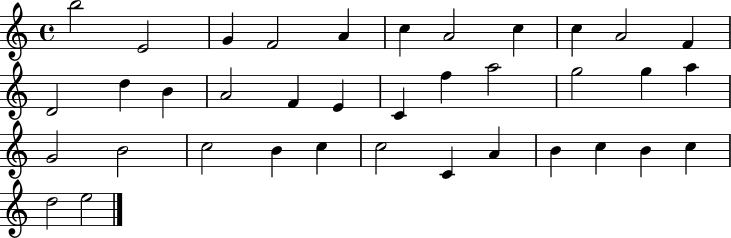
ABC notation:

X:1
T:
M:C
L:1/8
K:C
b4 E4 | G2 F4 A2 | c2 A4 c2 | c2 A4 F2 |
D4 d2 B2 | A4 F2 E2 | C2 f2 a4 | g4 g2 a2 |
G4 B4 | c4 B2 c2 | c4 C2 A2 | B2 c2 B2 c2 |
d4 e4 |]